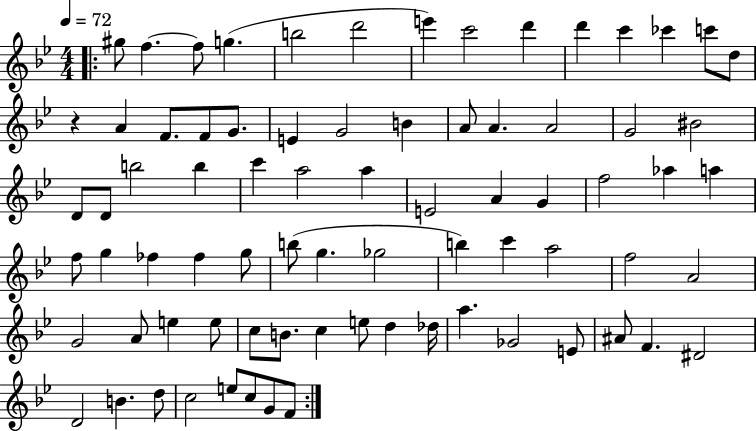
X:1
T:
M:4/4
L:1/8
Q:1/4=72
K:Bb
|: ^g f3- f (=g3 | =b4 d'4 | =e'2) c'4 d'2 | d'2 c'2 _c'2 =c' d |
z2 A2 F3/2 F G3/2 | =E2 G4 =B2 | A A3 A4 | G4 ^B4 |
D D =b4 =b2 | c'2 a4 a2 | =E4 A2 G2 | f4 _a2 =a2 |
f g2 _f2 _f2 g | (=b g3 _g4 | =b2) c'2 a4 | f4 A4 |
G4 A =e2 =e | c =B3/2 c2 =e d2 _d/2 | a3 _G4 =E | ^A F3 ^D4 |
D4 =B3 d | c4 =e c G F :|